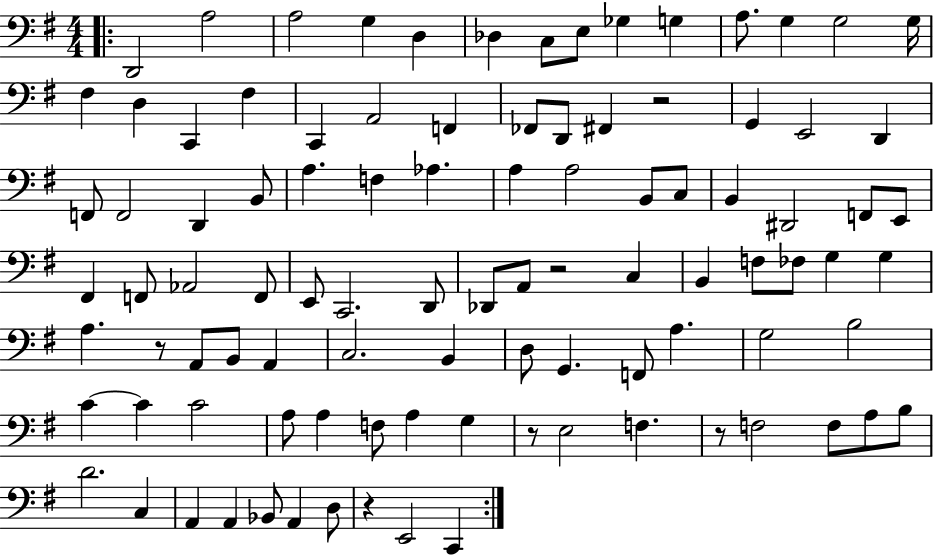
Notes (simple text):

D2/h A3/h A3/h G3/q D3/q Db3/q C3/e E3/e Gb3/q G3/q A3/e. G3/q G3/h G3/s F#3/q D3/q C2/q F#3/q C2/q A2/h F2/q Fb2/e D2/e F#2/q R/h G2/q E2/h D2/q F2/e F2/h D2/q B2/e A3/q. F3/q Ab3/q. A3/q A3/h B2/e C3/e B2/q D#2/h F2/e E2/e F#2/q F2/e Ab2/h F2/e E2/e C2/h. D2/e Db2/e A2/e R/h C3/q B2/q F3/e Fb3/e G3/q G3/q A3/q. R/e A2/e B2/e A2/q C3/h. B2/q D3/e G2/q. F2/e A3/q. G3/h B3/h C4/q C4/q C4/h A3/e A3/q F3/e A3/q G3/q R/e E3/h F3/q. R/e F3/h F3/e A3/e B3/e D4/h. C3/q A2/q A2/q Bb2/e A2/q D3/e R/q E2/h C2/q